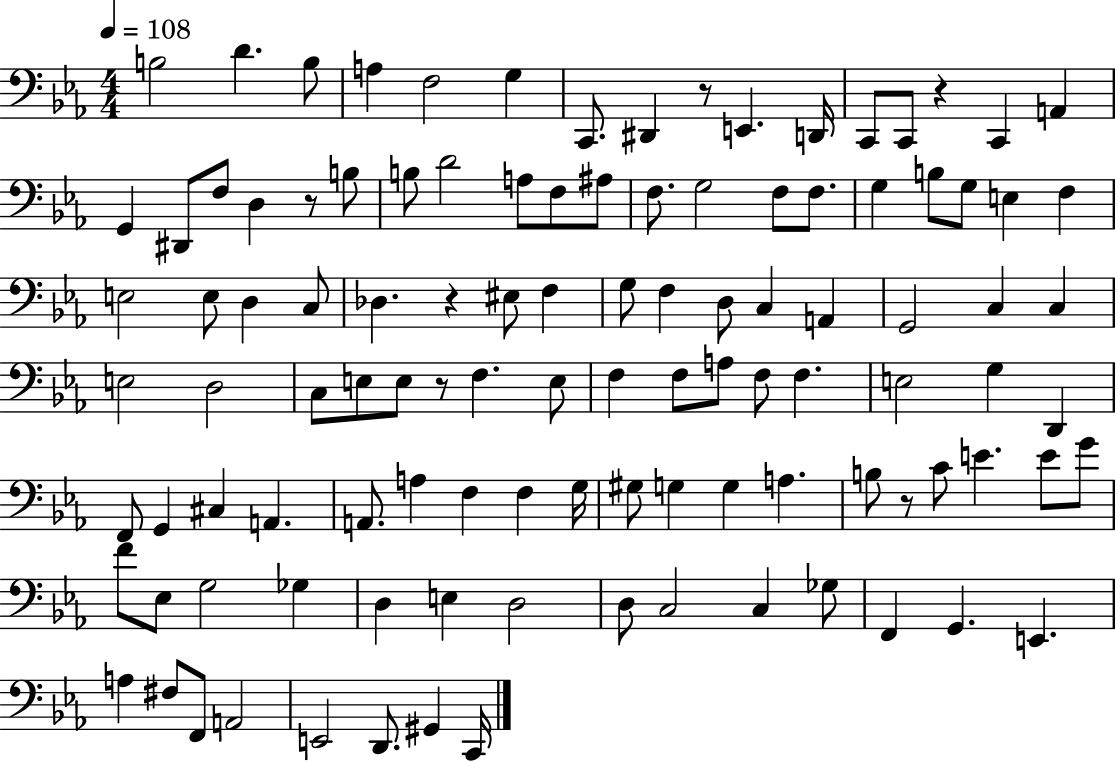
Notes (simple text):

B3/h D4/q. B3/e A3/q F3/h G3/q C2/e. D#2/q R/e E2/q. D2/s C2/e C2/e R/q C2/q A2/q G2/q D#2/e F3/e D3/q R/e B3/e B3/e D4/h A3/e F3/e A#3/e F3/e. G3/h F3/e F3/e. G3/q B3/e G3/e E3/q F3/q E3/h E3/e D3/q C3/e Db3/q. R/q E#3/e F3/q G3/e F3/q D3/e C3/q A2/q G2/h C3/q C3/q E3/h D3/h C3/e E3/e E3/e R/e F3/q. E3/e F3/q F3/e A3/e F3/e F3/q. E3/h G3/q D2/q F2/e G2/q C#3/q A2/q. A2/e. A3/q F3/q F3/q G3/s G#3/e G3/q G3/q A3/q. B3/e R/e C4/e E4/q. E4/e G4/e F4/e Eb3/e G3/h Gb3/q D3/q E3/q D3/h D3/e C3/h C3/q Gb3/e F2/q G2/q. E2/q. A3/q F#3/e F2/e A2/h E2/h D2/e. G#2/q C2/s